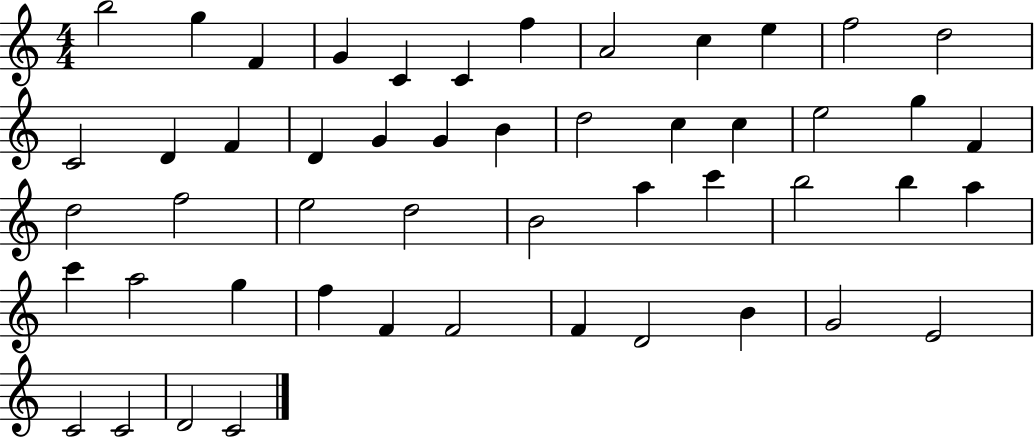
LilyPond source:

{
  \clef treble
  \numericTimeSignature
  \time 4/4
  \key c \major
  b''2 g''4 f'4 | g'4 c'4 c'4 f''4 | a'2 c''4 e''4 | f''2 d''2 | \break c'2 d'4 f'4 | d'4 g'4 g'4 b'4 | d''2 c''4 c''4 | e''2 g''4 f'4 | \break d''2 f''2 | e''2 d''2 | b'2 a''4 c'''4 | b''2 b''4 a''4 | \break c'''4 a''2 g''4 | f''4 f'4 f'2 | f'4 d'2 b'4 | g'2 e'2 | \break c'2 c'2 | d'2 c'2 | \bar "|."
}